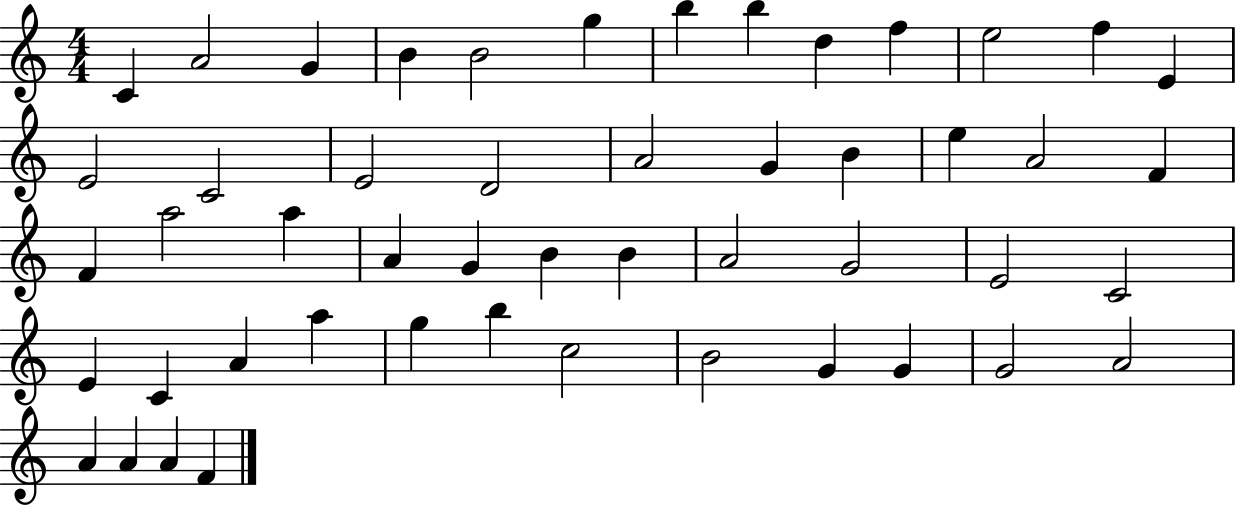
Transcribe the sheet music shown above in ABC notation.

X:1
T:
M:4/4
L:1/8
K:C
C2 A4 G2 | B2 B4 g2 | b2 b2 d2 f2 | e4 f2 E2 |
E4 C4 | E4 D4 | A4 G2 B2 | e2 A4 F2 |
F2 a4 a2 | A2 G2 B2 B2 | A4 G4 | E4 C4 |
E2 C2 A2 a2 | g2 b2 c4 | B4 G2 G2 | G4 A4 |
A2 A2 A2 F2 |]